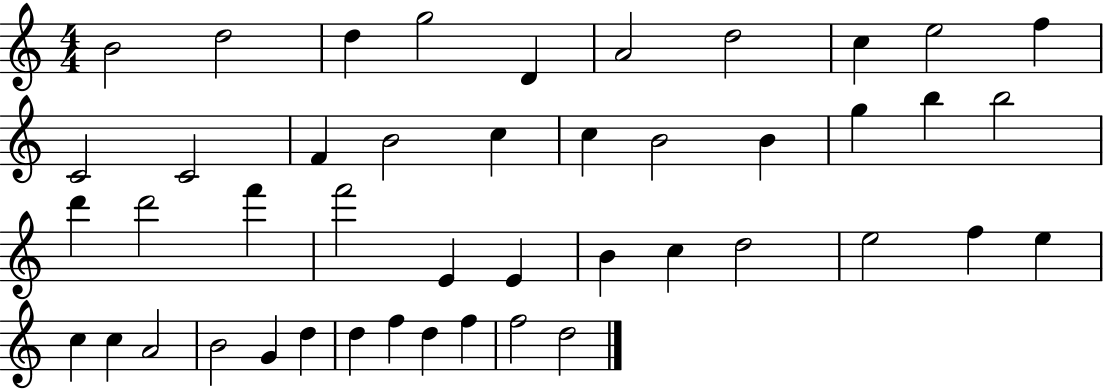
B4/h D5/h D5/q G5/h D4/q A4/h D5/h C5/q E5/h F5/q C4/h C4/h F4/q B4/h C5/q C5/q B4/h B4/q G5/q B5/q B5/h D6/q D6/h F6/q F6/h E4/q E4/q B4/q C5/q D5/h E5/h F5/q E5/q C5/q C5/q A4/h B4/h G4/q D5/q D5/q F5/q D5/q F5/q F5/h D5/h